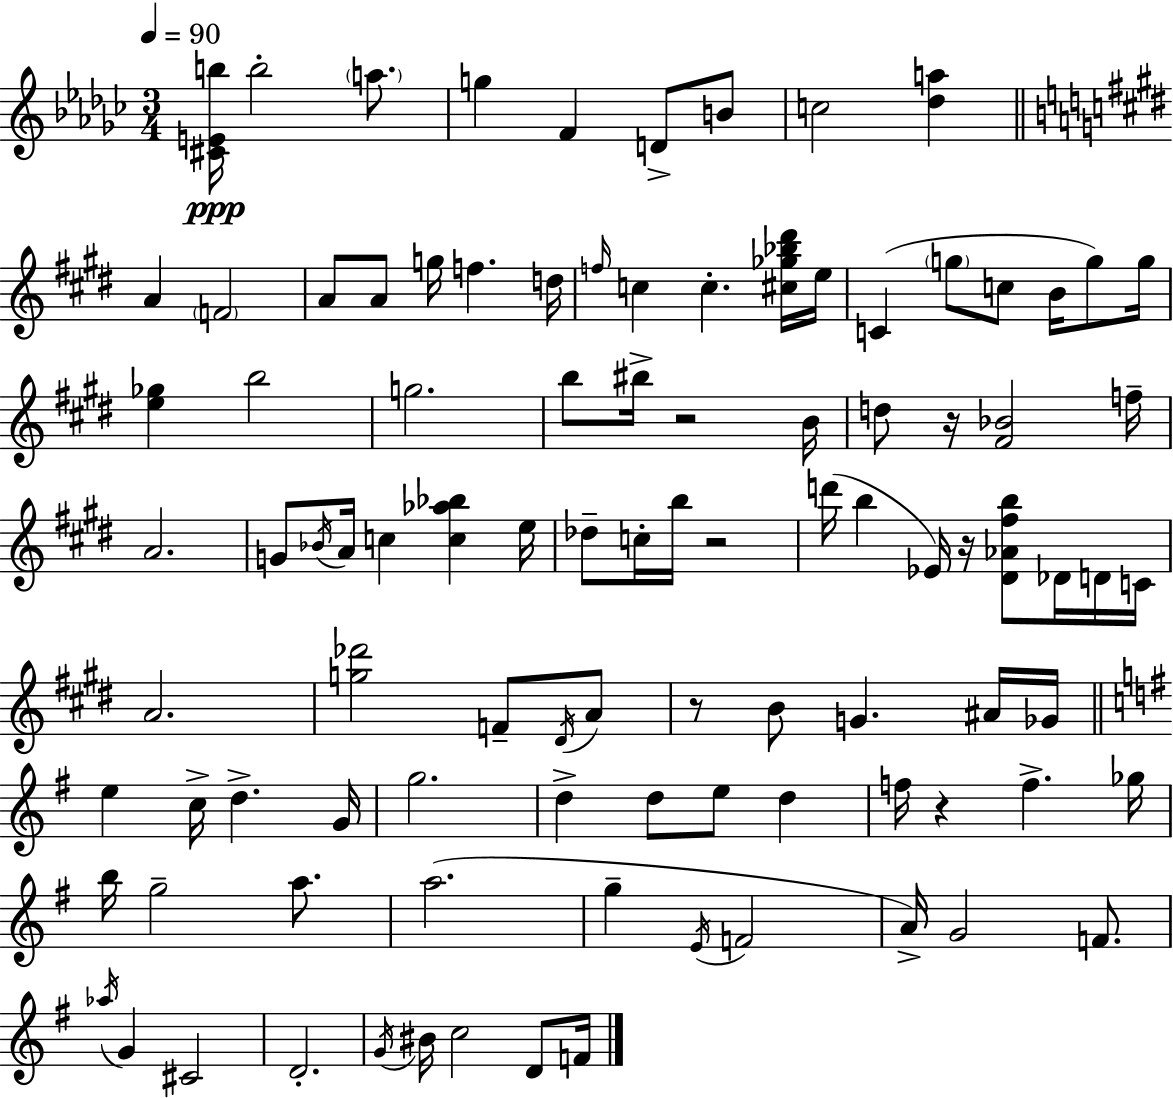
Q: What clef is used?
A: treble